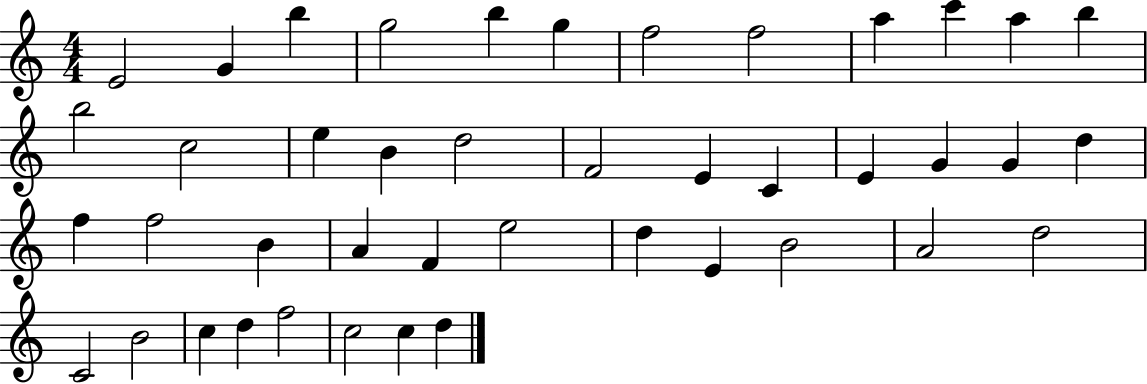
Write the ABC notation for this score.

X:1
T:
M:4/4
L:1/8
K:C
E4 G2 b2 | g4 b2 g2 | f4 f4 | a2 c'2 a2 b2 |
b4 c4 | e2 B2 d4 | F4 E2 C2 | E2 G2 G2 d2 |
f2 f4 B2 | A2 F2 e4 | d2 E2 B4 | A4 d4 |
C4 B4 | c2 d2 f4 | c4 c2 d2 |]